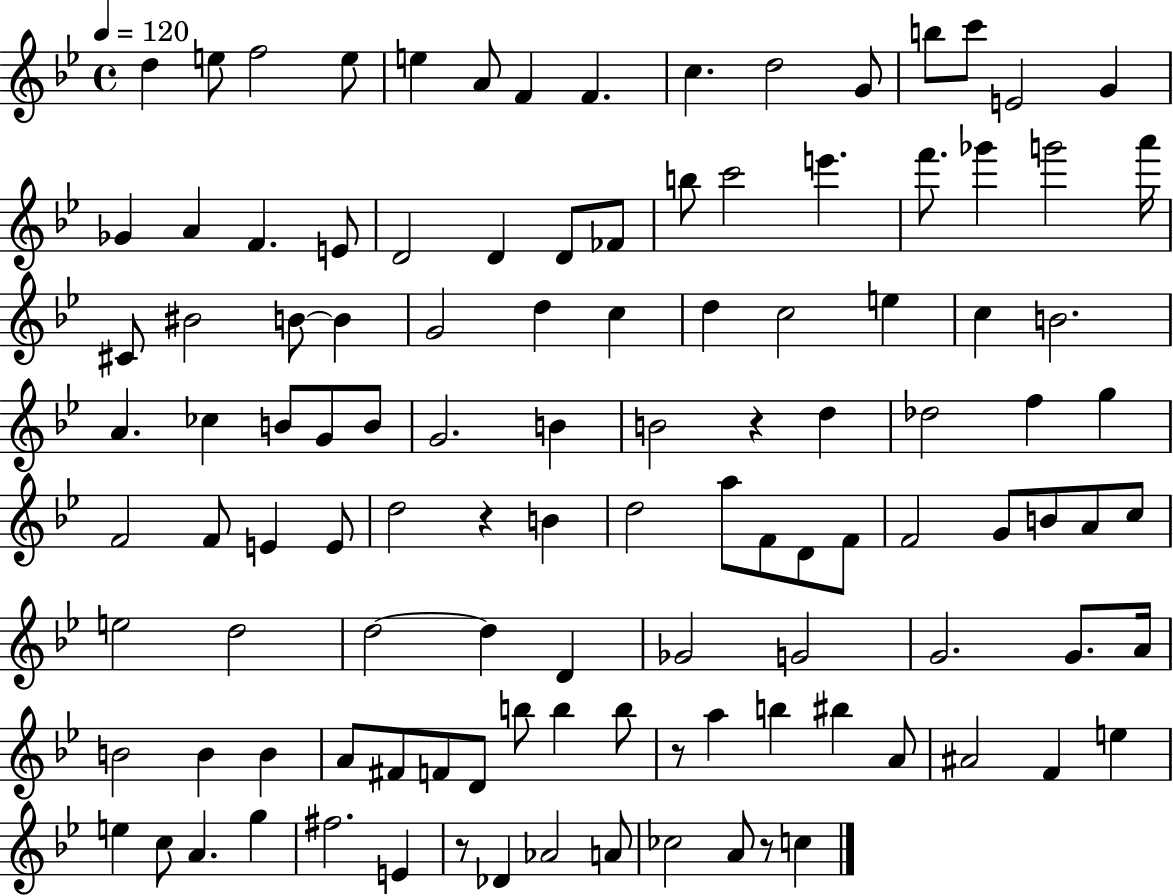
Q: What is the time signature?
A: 4/4